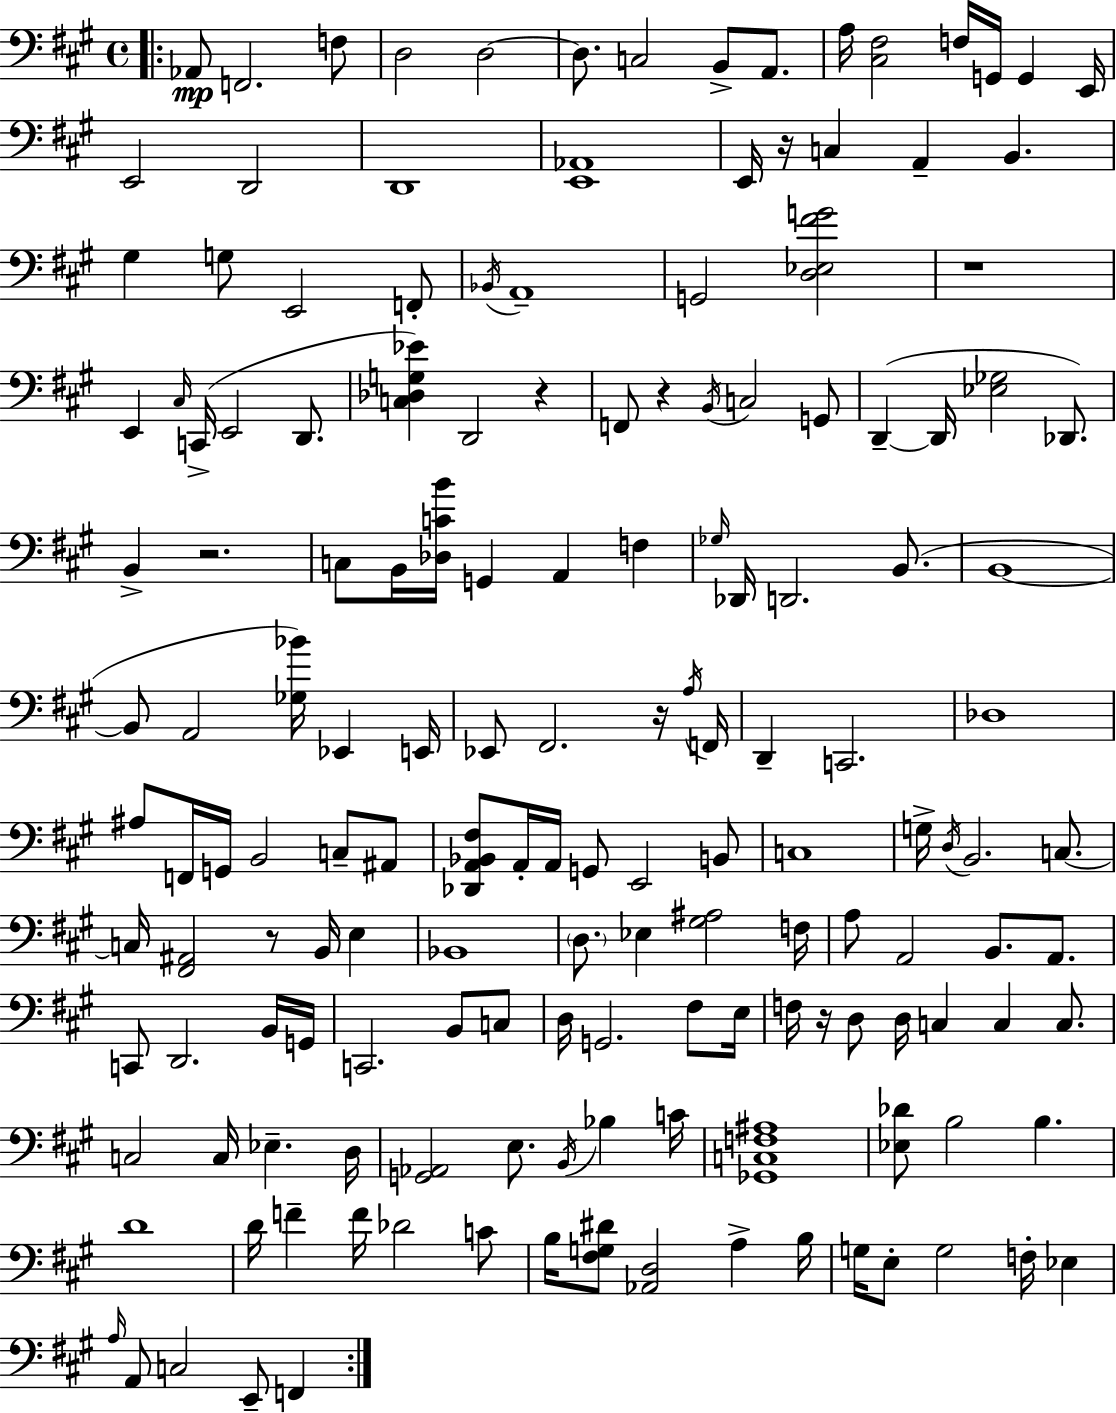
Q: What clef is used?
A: bass